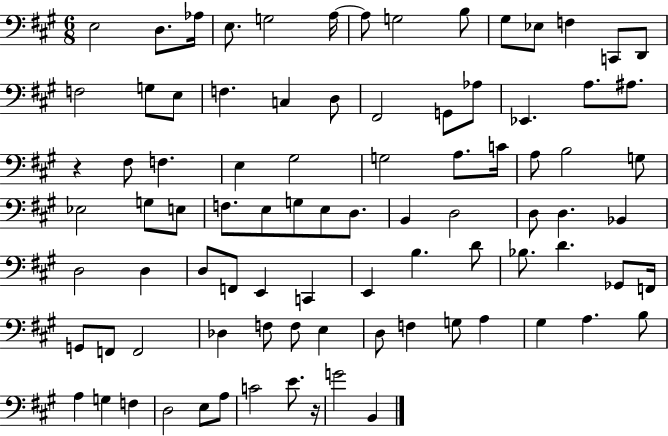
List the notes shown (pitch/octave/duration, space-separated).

E3/h D3/e. Ab3/s E3/e. G3/h A3/s A3/e G3/h B3/e G#3/e Eb3/e F3/q C2/e D2/e F3/h G3/e E3/e F3/q. C3/q D3/e F#2/h G2/e Ab3/e Eb2/q. A3/e. A#3/e. R/q F#3/e F3/q. E3/q G#3/h G3/h A3/e. C4/s A3/e B3/h G3/e Eb3/h G3/e E3/e F3/e. E3/e G3/e E3/e D3/e. B2/q D3/h D3/e D3/q. Bb2/q D3/h D3/q D3/e F2/e E2/q C2/q E2/q B3/q. D4/e Bb3/e. D4/q. Gb2/e F2/s G2/e F2/e F2/h Db3/q F3/e F3/e E3/q D3/e F3/q G3/e A3/q G#3/q A3/q. B3/e A3/q G3/q F3/q D3/h E3/e A3/e C4/h E4/e. R/s G4/h B2/q